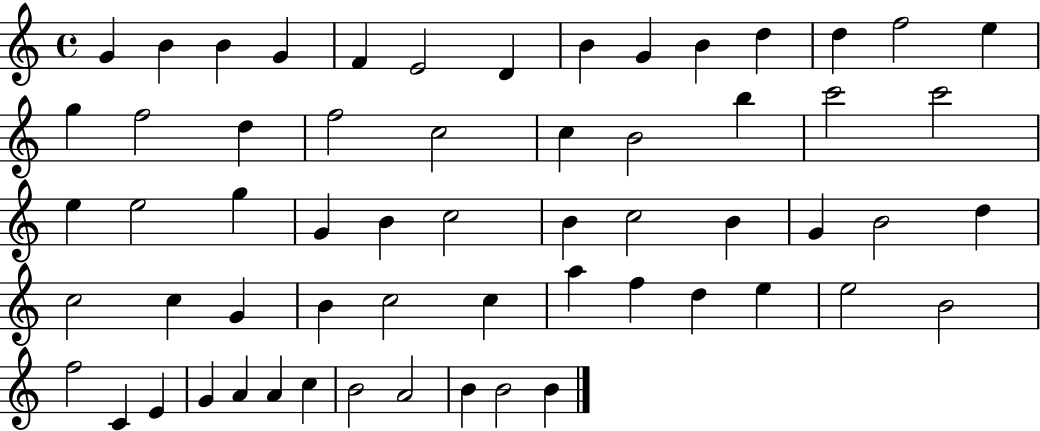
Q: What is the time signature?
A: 4/4